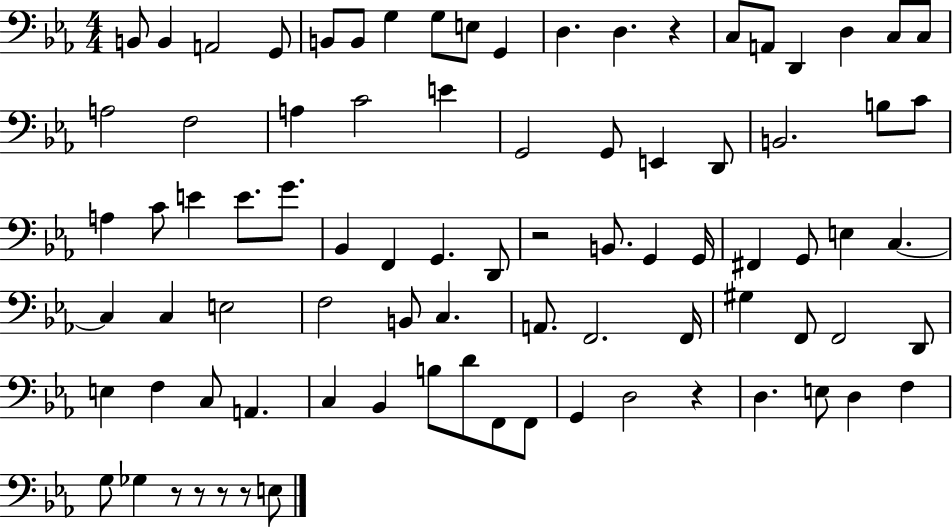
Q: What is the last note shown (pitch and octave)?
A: E3